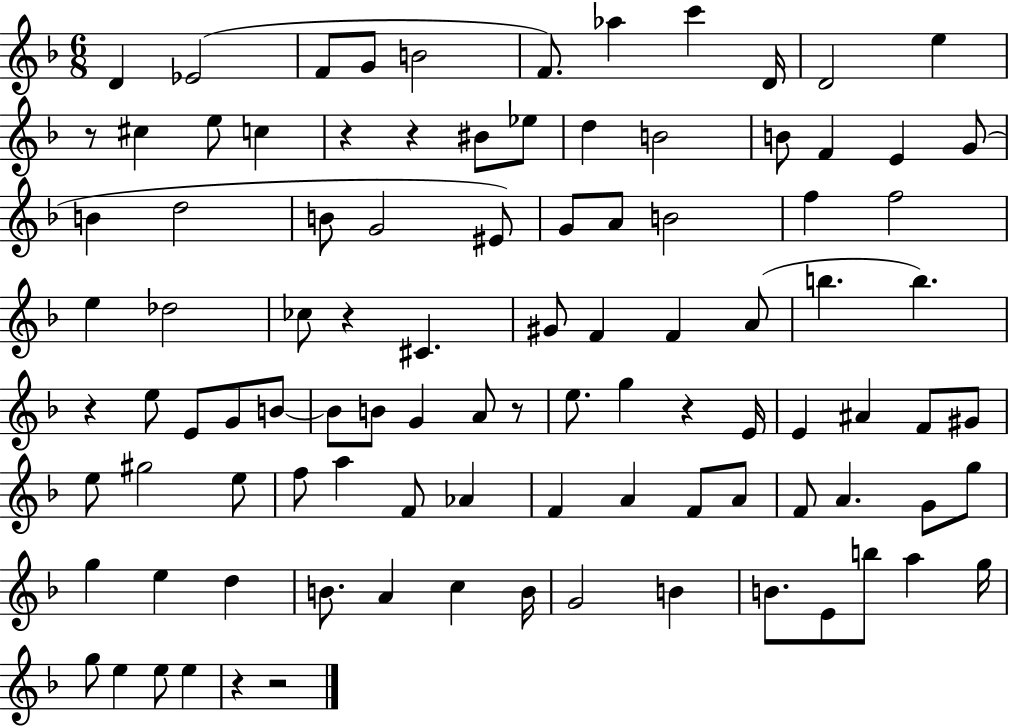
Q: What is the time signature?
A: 6/8